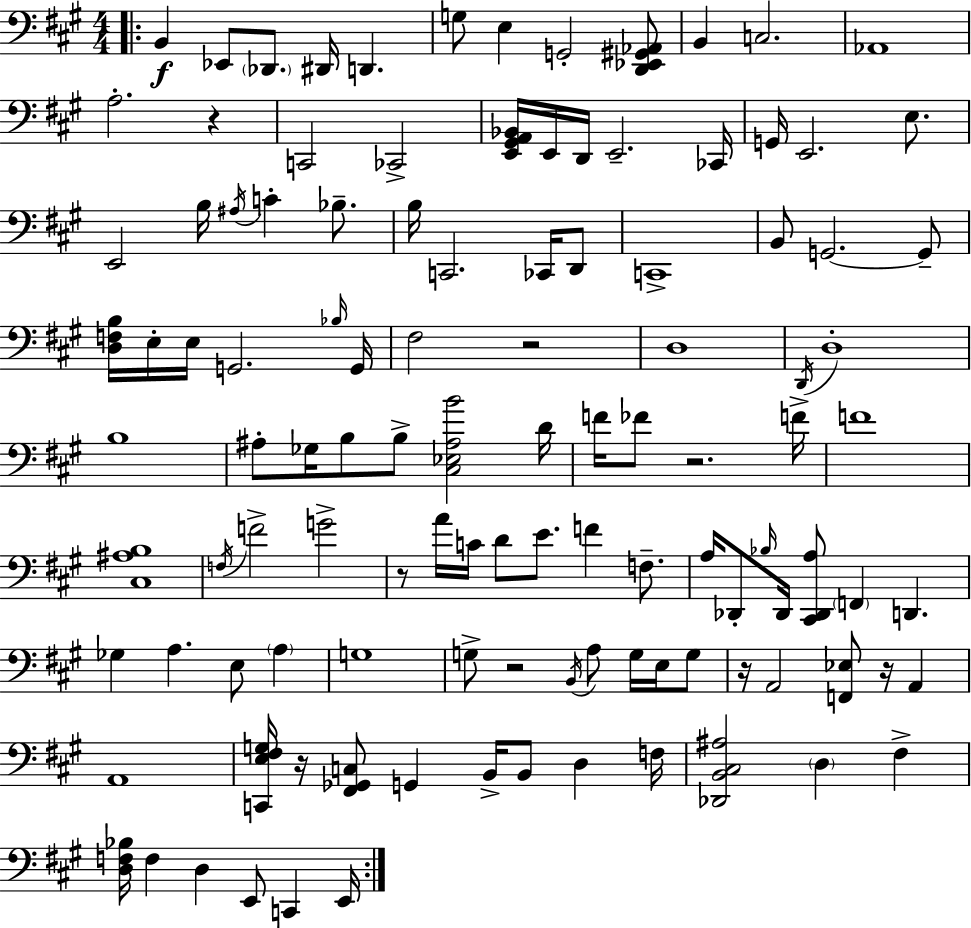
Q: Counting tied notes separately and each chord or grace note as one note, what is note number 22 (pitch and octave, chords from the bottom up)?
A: E2